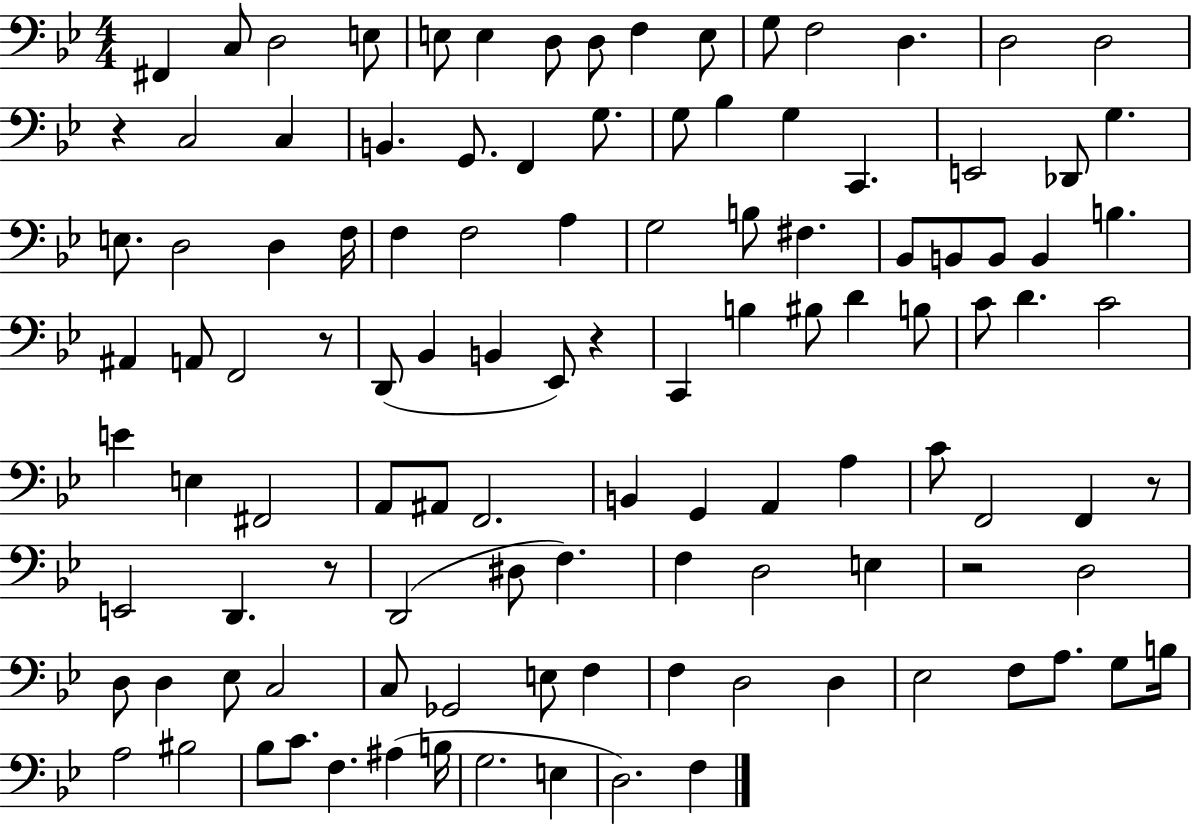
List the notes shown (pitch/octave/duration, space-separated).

F#2/q C3/e D3/h E3/e E3/e E3/q D3/e D3/e F3/q E3/e G3/e F3/h D3/q. D3/h D3/h R/q C3/h C3/q B2/q. G2/e. F2/q G3/e. G3/e Bb3/q G3/q C2/q. E2/h Db2/e G3/q. E3/e. D3/h D3/q F3/s F3/q F3/h A3/q G3/h B3/e F#3/q. Bb2/e B2/e B2/e B2/q B3/q. A#2/q A2/e F2/h R/e D2/e Bb2/q B2/q Eb2/e R/q C2/q B3/q B#3/e D4/q B3/e C4/e D4/q. C4/h E4/q E3/q F#2/h A2/e A#2/e F2/h. B2/q G2/q A2/q A3/q C4/e F2/h F2/q R/e E2/h D2/q. R/e D2/h D#3/e F3/q. F3/q D3/h E3/q R/h D3/h D3/e D3/q Eb3/e C3/h C3/e Gb2/h E3/e F3/q F3/q D3/h D3/q Eb3/h F3/e A3/e. G3/e B3/s A3/h B#3/h Bb3/e C4/e. F3/q. A#3/q B3/s G3/h. E3/q D3/h. F3/q